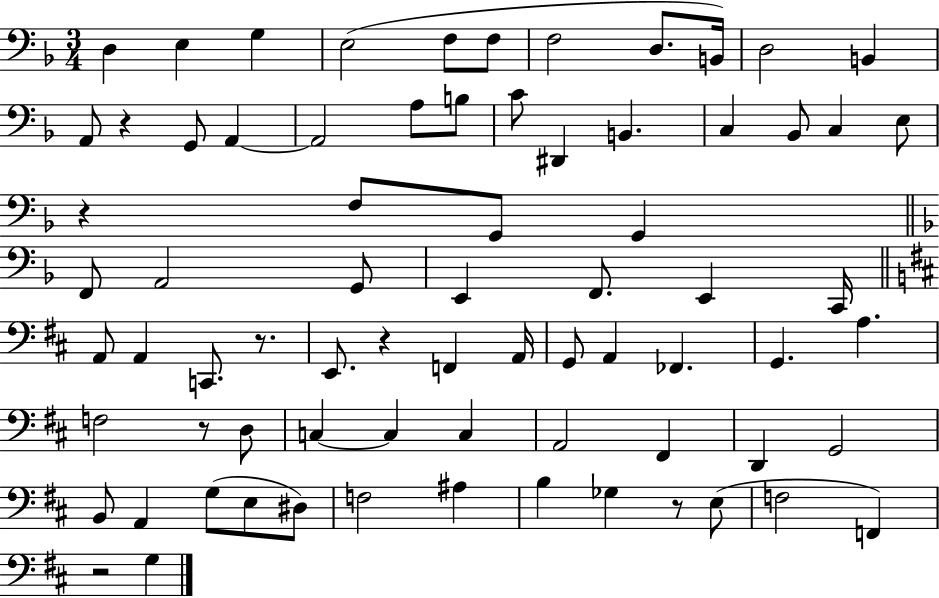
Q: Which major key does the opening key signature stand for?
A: F major